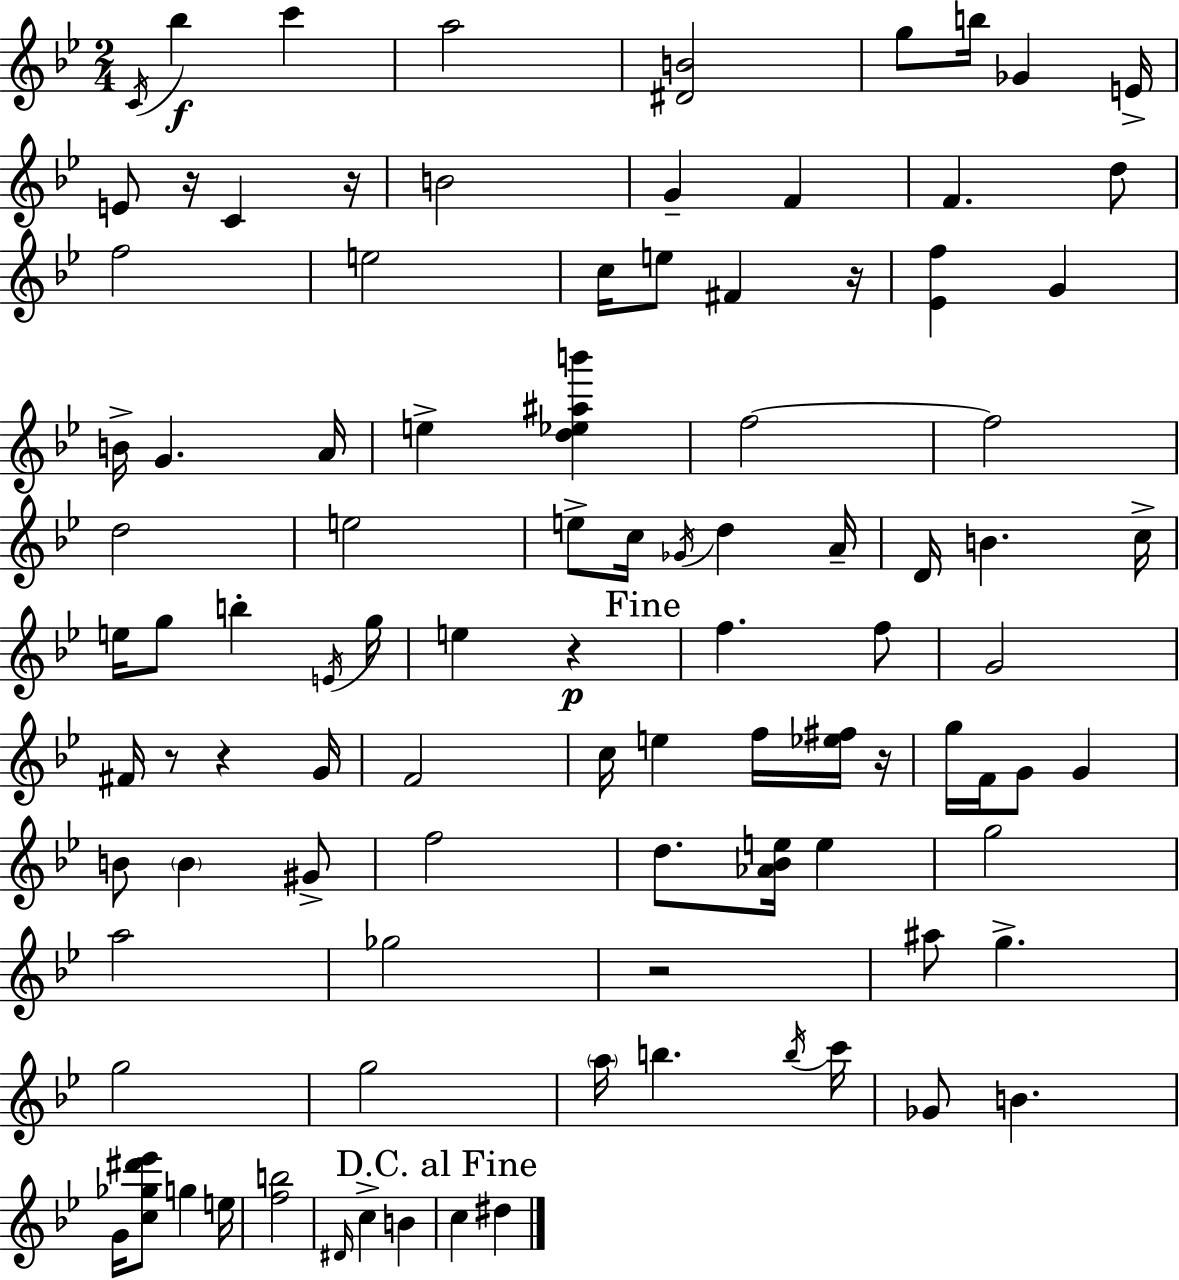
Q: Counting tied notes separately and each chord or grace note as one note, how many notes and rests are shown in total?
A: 98